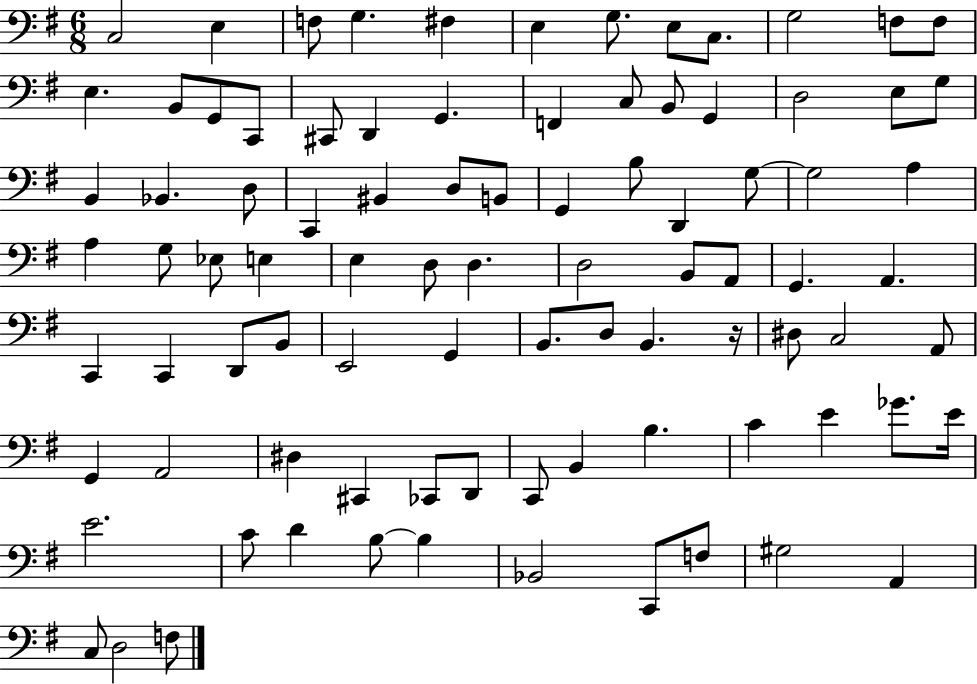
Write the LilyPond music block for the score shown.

{
  \clef bass
  \numericTimeSignature
  \time 6/8
  \key g \major
  c2 e4 | f8 g4. fis4 | e4 g8. e8 c8. | g2 f8 f8 | \break e4. b,8 g,8 c,8 | cis,8 d,4 g,4. | f,4 c8 b,8 g,4 | d2 e8 g8 | \break b,4 bes,4. d8 | c,4 bis,4 d8 b,8 | g,4 b8 d,4 g8~ | g2 a4 | \break a4 g8 ees8 e4 | e4 d8 d4. | d2 b,8 a,8 | g,4. a,4. | \break c,4 c,4 d,8 b,8 | e,2 g,4 | b,8. d8 b,4. r16 | dis8 c2 a,8 | \break g,4 a,2 | dis4 cis,4 ces,8 d,8 | c,8 b,4 b4. | c'4 e'4 ges'8. e'16 | \break e'2. | c'8 d'4 b8~ b4 | bes,2 c,8 f8 | gis2 a,4 | \break c8 d2 f8 | \bar "|."
}